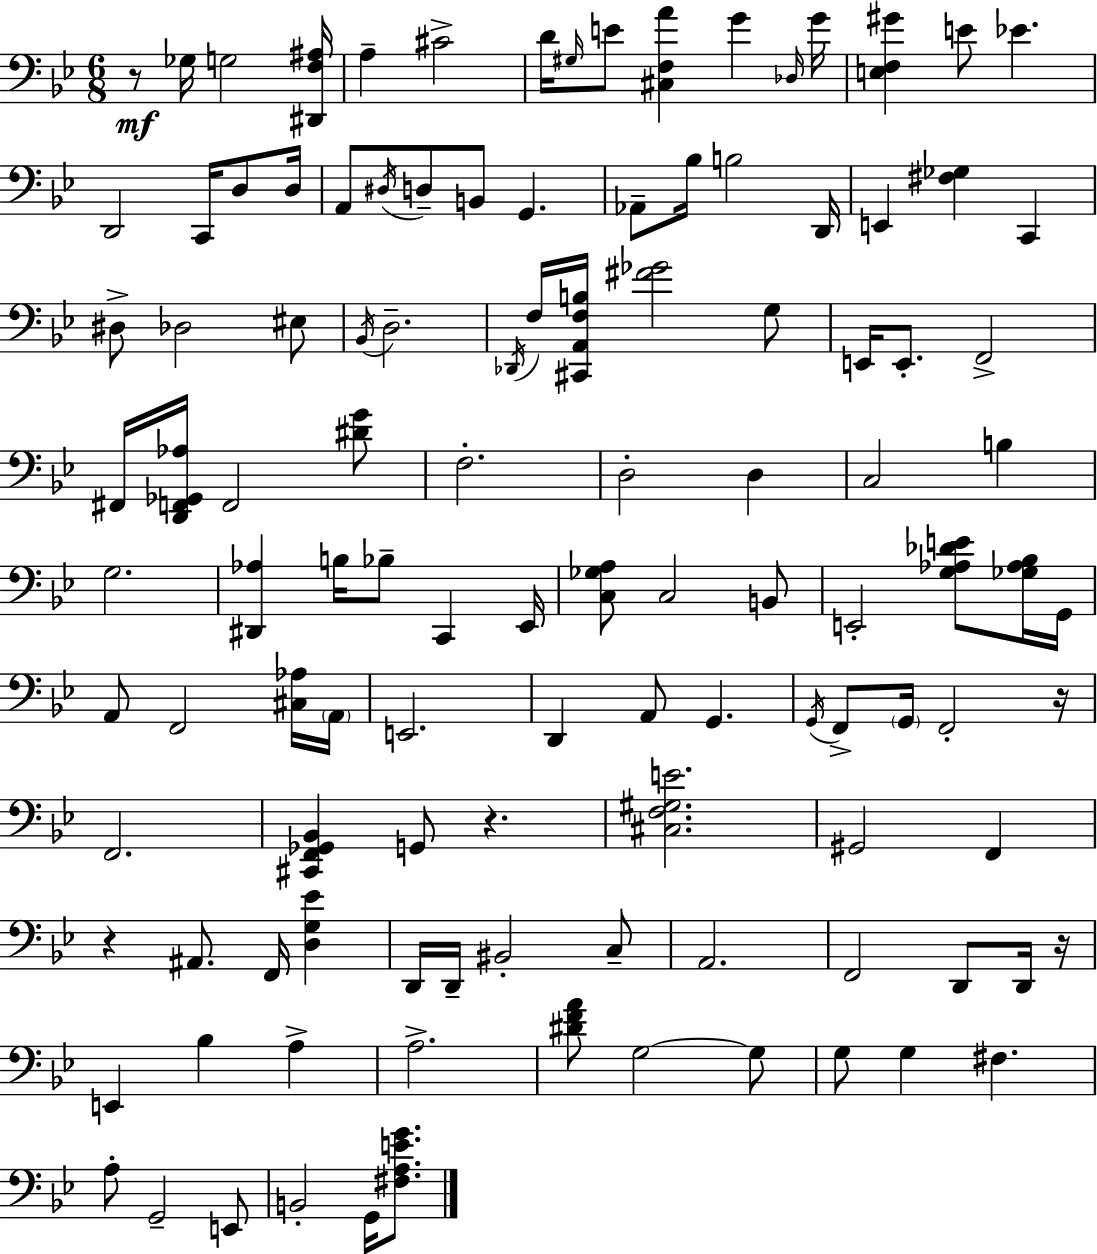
{
  \clef bass
  \numericTimeSignature
  \time 6/8
  \key bes \major
  r8\mf ges16 g2 <dis, f ais>16 | a4-- cis'2-> | d'16 \grace { gis16 } e'8 <cis f a'>4 g'4 \grace { des16 } g'16 | <e f gis'>4 e'8 ees'4. | \break d,2 c,16 d8 d16 | a,8 \acciaccatura { dis16 } d8-- b,8 g,4. | aes,8-- bes16 b2 d,16 | e,4 <fis ges>4 c,4 | \break dis8-> des2 eis8 | \acciaccatura { bes,16 } d2.-- | \acciaccatura { des,16 } f16 <cis, a, f b>16 <fis' ges'>2 g8 | e,16 e,8.-. f,2-> | \break fis,16 <d, f, ges, aes>16 f,2 <dis' g'>8 | f2.-. | d2-. d4 | c2 b4 | \break g2. | <dis, aes>4 b16 bes8-- c,4 ees,16 | <c ges a>8 c2 b,8 | e,2-. <g aes des' e'>8 <ges aes bes>16 g,16 | \break a,8 f,2 <cis aes>16 \parenthesize a,16 | e,2. | d,4 a,8 g,4. | \acciaccatura { g,16 } f,8-> \parenthesize g,16 f,2-. r16 | \break f,2. | <cis, f, ges, bes,>4 g,8 r4. | <cis f gis e'>2. | gis,2 f,4 | \break r4 ais,8. f,16 <d g ees'>4 | d,16 d,16-- bis,2-. c8-- | a,2. | f,2 d,8 d,16 r16 | \break e,4 bes4 a4-> | a2.-> | <dis' f' a'>8 g2~ g8 | g8 g4 fis4. | \break a8-. g,2-- e,8 | b,2-. g,16 <fis a e' g'>8. | \bar "|."
}